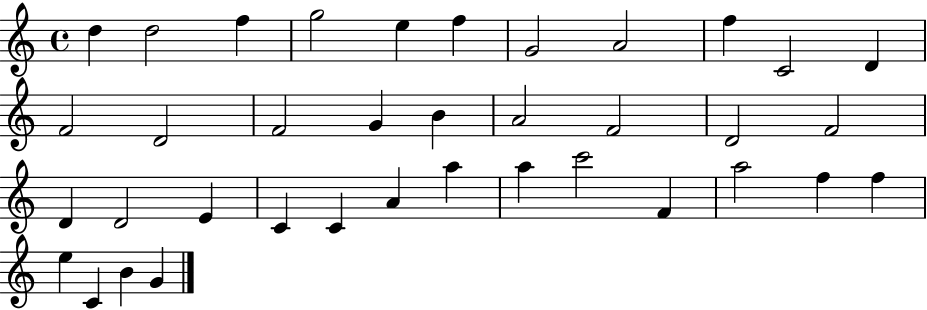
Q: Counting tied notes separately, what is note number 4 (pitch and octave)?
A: G5